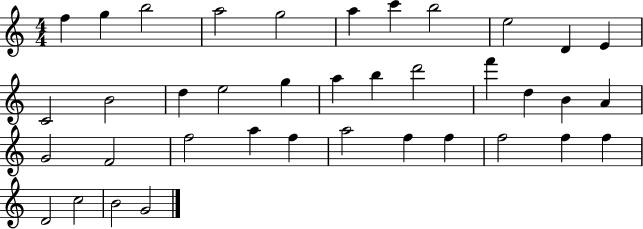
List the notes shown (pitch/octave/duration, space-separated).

F5/q G5/q B5/h A5/h G5/h A5/q C6/q B5/h E5/h D4/q E4/q C4/h B4/h D5/q E5/h G5/q A5/q B5/q D6/h F6/q D5/q B4/q A4/q G4/h F4/h F5/h A5/q F5/q A5/h F5/q F5/q F5/h F5/q F5/q D4/h C5/h B4/h G4/h